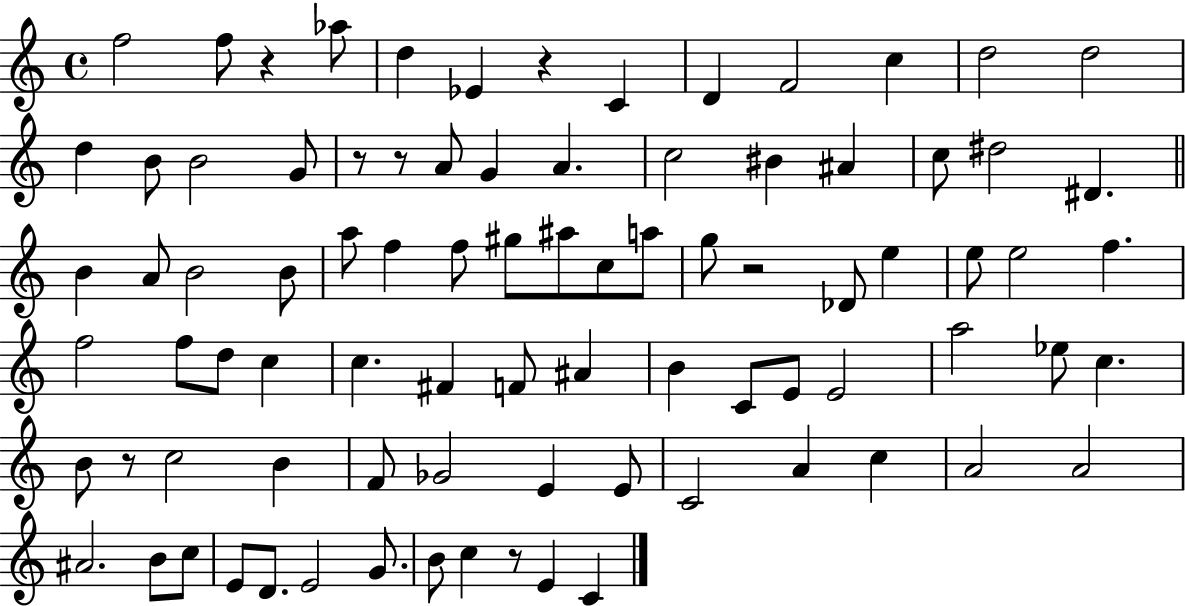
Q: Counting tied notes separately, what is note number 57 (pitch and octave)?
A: B4